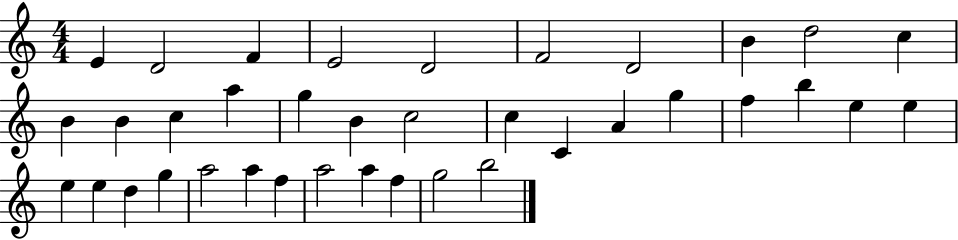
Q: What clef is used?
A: treble